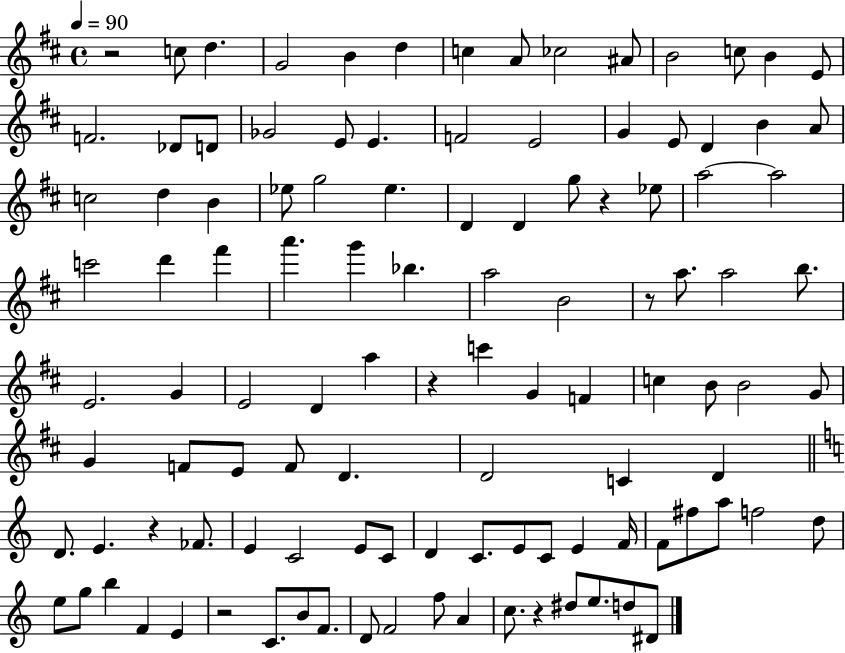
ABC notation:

X:1
T:
M:C
L:1/8
Q:1/4=90
K:D
z4 =c d3 | G4 B2 d2 | =c2 A _c4 ^A | B4 =c B2 E |
=F6 _D =D | _G4 E E3 | =F4 E4 | G2 E D2 B2 A |
=c4 d2 B2 | _e g4 _e3 | D2 D2 g z2 _e | a4- a4 |
=c'4 d'2 f'2 | a'3 g'2 _b3 | a4 B4 | z a3/2 a4 b3/2 |
E6 G2 | E4 D2 a2 | z2 =c'2 G2 =F2 | =c2 B B4 G |
G2 =F E =F D3 | D4 =C2 D2 ||
K:C
D3/2 E3 z2 _F3/2 | E2 C4 E C | D2 C3/2 E C E2 F/2 | F ^f a =f4 d |
e g b2 F2 E2 | z4 C3/2 B F3/2 | D F4 f A2 | c3/2 z2 ^d e3/2 =d ^D |]